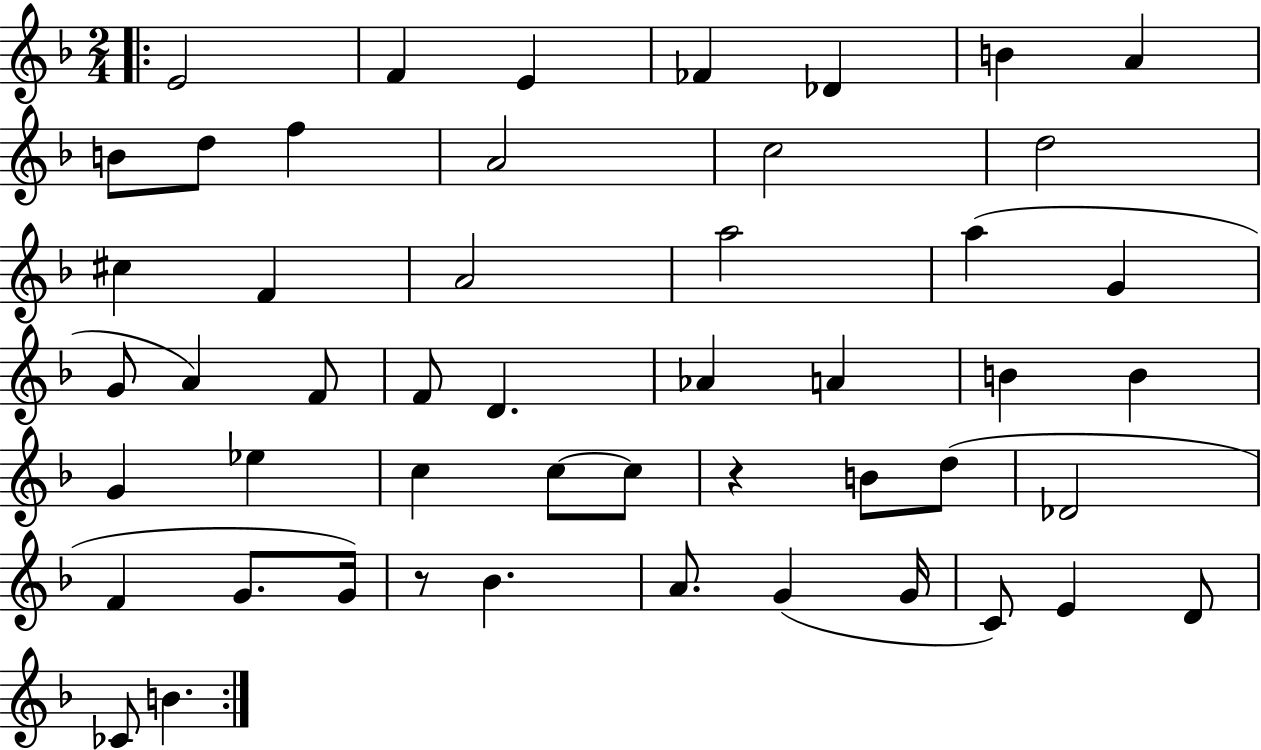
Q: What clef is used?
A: treble